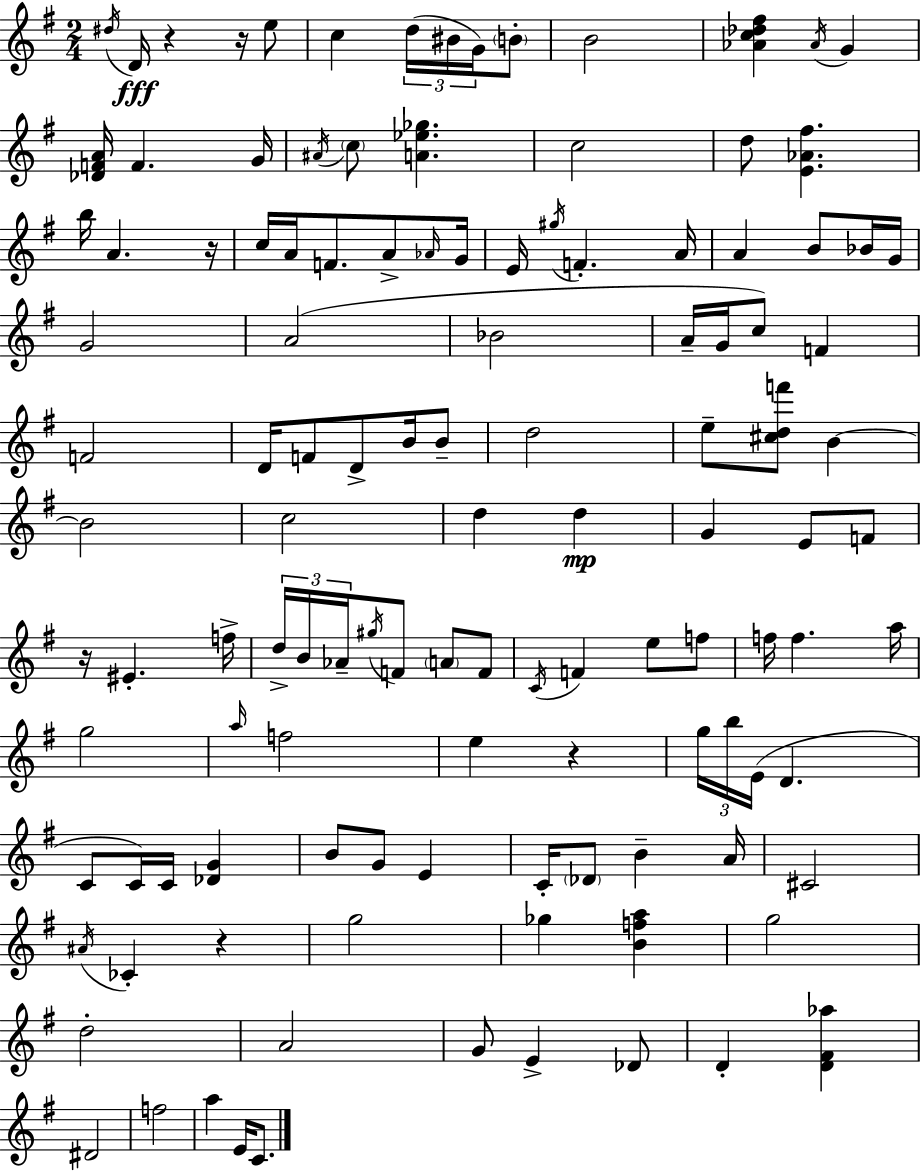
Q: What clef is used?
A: treble